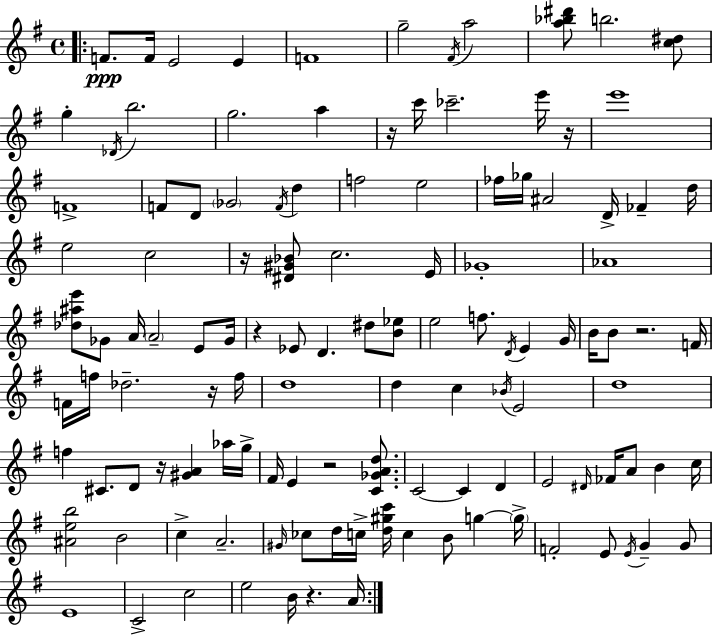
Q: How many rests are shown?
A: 9